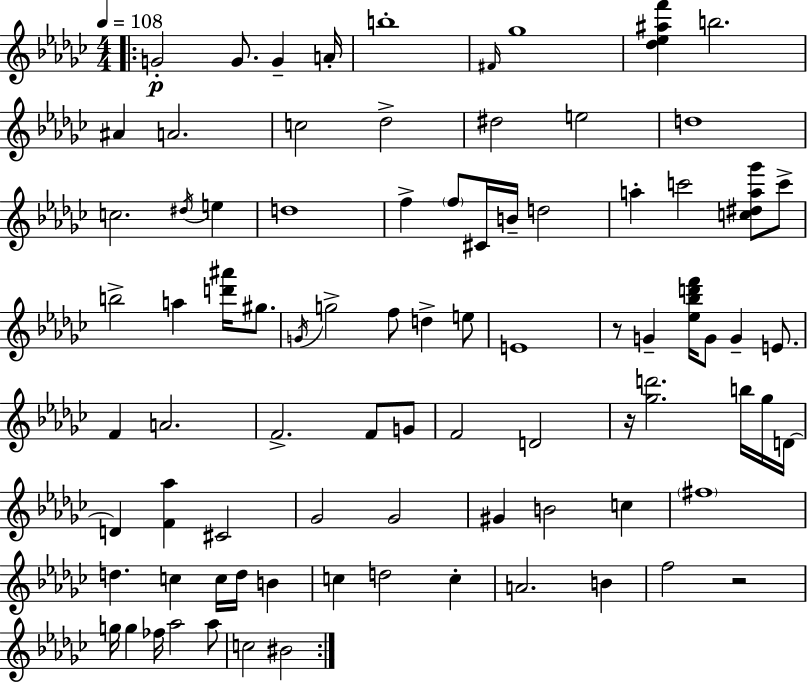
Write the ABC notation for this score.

X:1
T:
M:4/4
L:1/8
Q:1/4=108
K:Ebm
|: !p!.=G4 =G3/2 !tenuto!=G2 .=A/2 | .=b8 | {^F/2} g8 | [de^af']2 =b6 |
^A2 =A6 | =c4 !accent!d4 | ^d4 =e4 | =d8 |
=c6 {/^d/2} =e2 | =d8 | !accent!f2 f ^C/2 !tenuto!=B/2 =d4 | .=a2 =c'4 [=c^d=ag'] !accent!=c' |
!accent!=b4 =a2 [=d'^a']/2 ^g3/2 | {/=G/2} !accent!=g4 f !accent!=d2 =e | =E8 | z !tenuto!=G2 [eb=d'f']/2 =G !tenuto!=G2 =E3/2 |
F2 =A6 | !accent!F6 F =G | F4 =D4 | z/2 [g=d']6 =b/2 g/2 =D/2- |
=D2 [Fa]2 ^C4 | G4 G4 | ^G2 =B4 =c2 | ^f8 |
=d3 =c2 =c/2 =d/2 =B2 | =c2 =d4 .=c2 | =A6 =B2 | f4 z4 |
=g/2 =g2 _f/2 a4 a | =c4 ^B4 :|